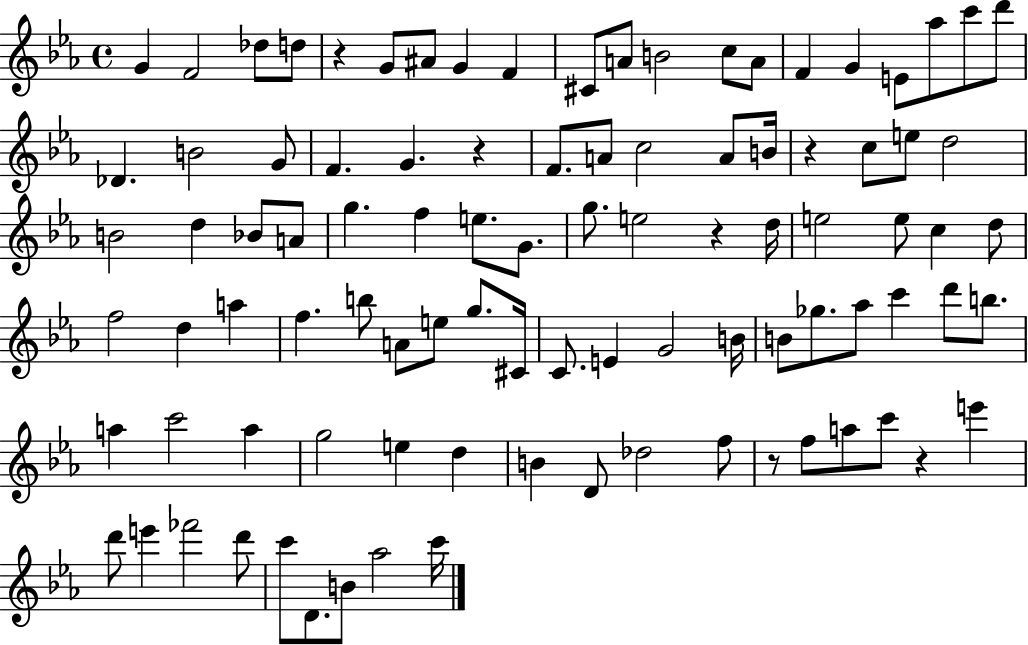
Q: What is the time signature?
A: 4/4